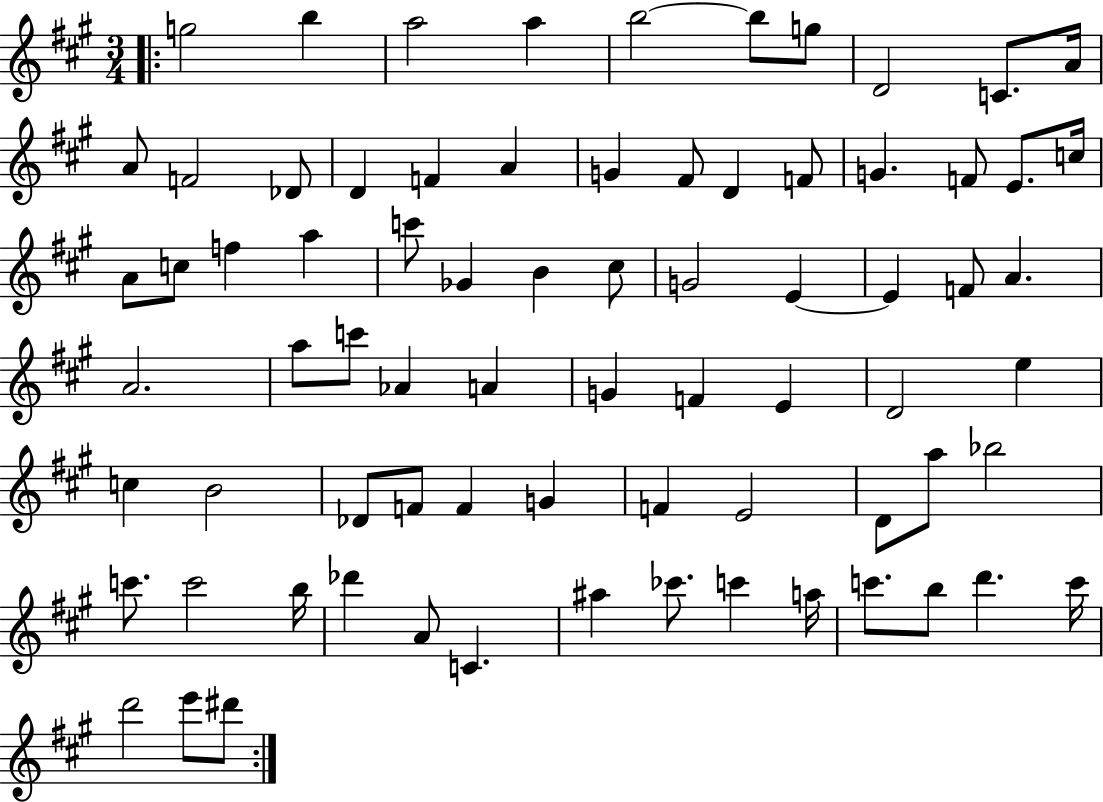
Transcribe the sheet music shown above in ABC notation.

X:1
T:
M:3/4
L:1/8
K:A
|: =g4 b2 | a4 a2 | b4- b =g | D4 =C3/2 A/2 |
A =F4 _D | D2 =F2 A2 | =G2 F D2 =F | =G3 =F E3/2 =c/2 |
A =c =f2 a2 | =c' _G2 B2 ^c | =G4 E2- | E2 =F A3 |
A6 | a =c' _A2 =A2 | =G2 =F2 E2 | D4 e2 |
=c2 B4 | _D =F =F2 =G2 | =F2 E4 | D a _b4 |
=c'3/2 =c'4 b/2 | _d'2 A =C3 | ^a2 _c'3/2 =c'2 =a/2 | =c'3/2 b d'3 =c'/2 |
d'4 e' ^d' :|